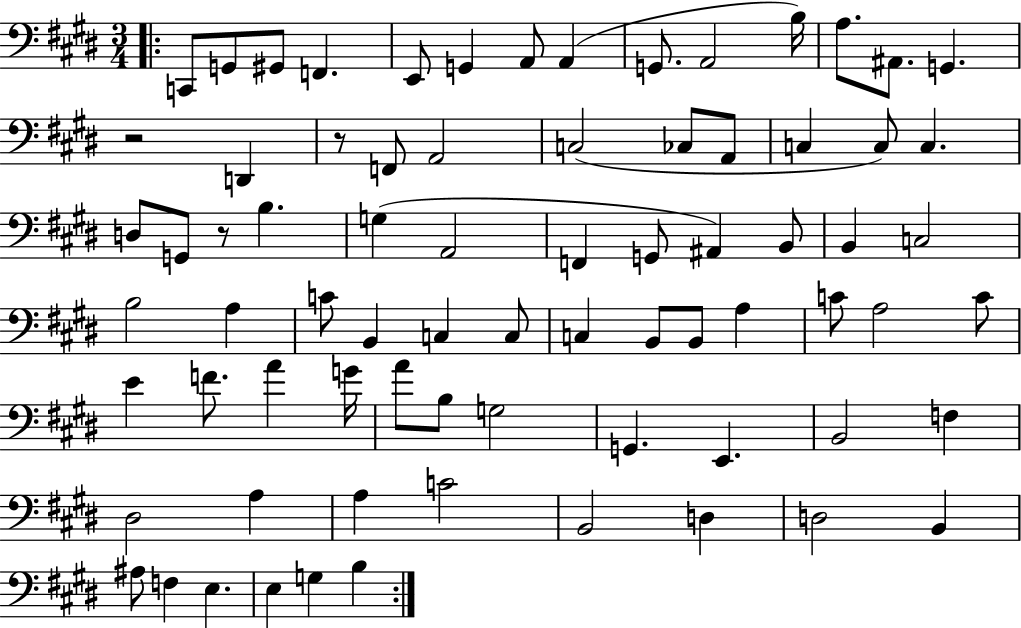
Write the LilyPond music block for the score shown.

{
  \clef bass
  \numericTimeSignature
  \time 3/4
  \key e \major
  \repeat volta 2 { \bar ".|:" c,8 g,8 gis,8 f,4. | e,8 g,4 a,8 a,4( | g,8. a,2 b16) | a8. ais,8. g,4. | \break r2 d,4 | r8 f,8 a,2 | c2( ces8 a,8 | c4 c8) c4. | \break d8 g,8 r8 b4. | g4( a,2 | f,4 g,8 ais,4) b,8 | b,4 c2 | \break b2 a4 | c'8 b,4 c4 c8 | c4 b,8 b,8 a4 | c'8 a2 c'8 | \break e'4 f'8. a'4 g'16 | a'8 b8 g2 | g,4. e,4. | b,2 f4 | \break dis2 a4 | a4 c'2 | b,2 d4 | d2 b,4 | \break ais8 f4 e4. | e4 g4 b4 | }
}